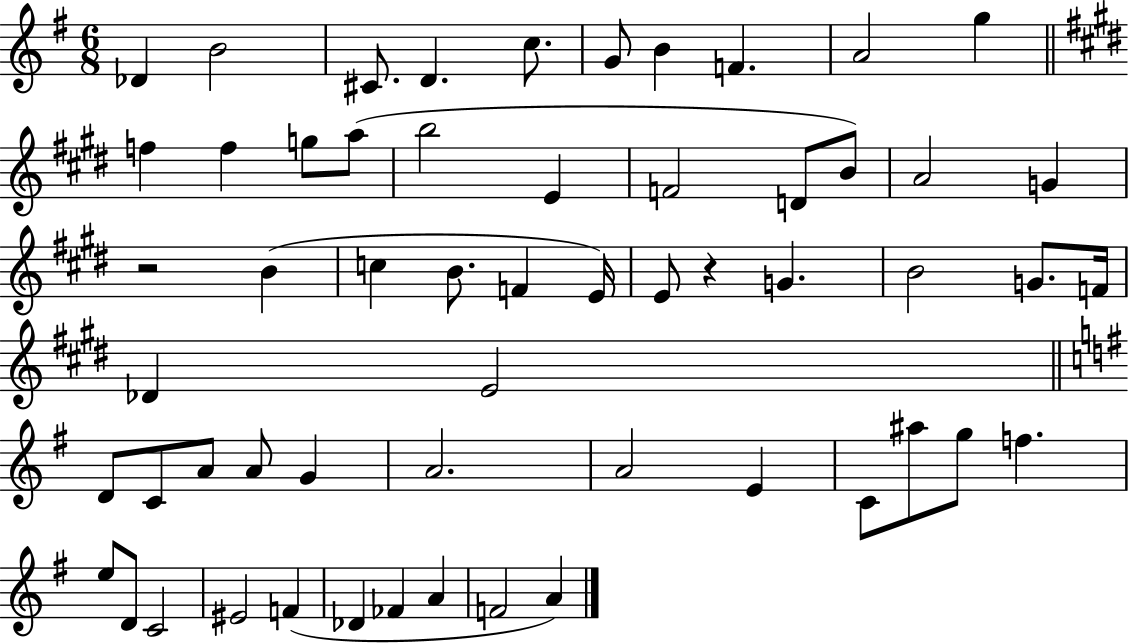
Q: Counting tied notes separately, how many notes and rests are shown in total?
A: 57